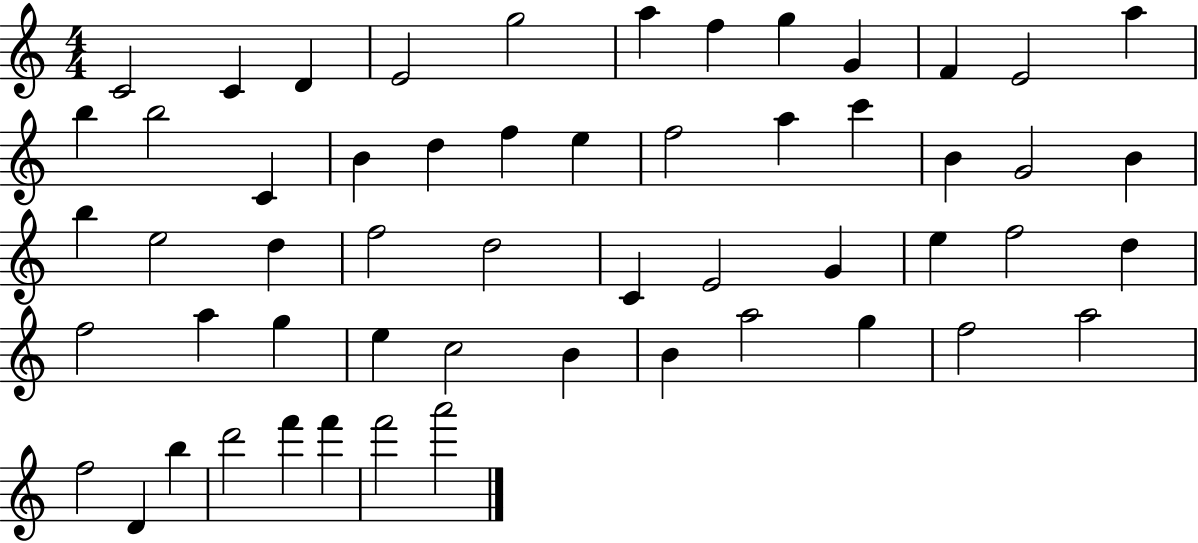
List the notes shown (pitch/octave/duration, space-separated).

C4/h C4/q D4/q E4/h G5/h A5/q F5/q G5/q G4/q F4/q E4/h A5/q B5/q B5/h C4/q B4/q D5/q F5/q E5/q F5/h A5/q C6/q B4/q G4/h B4/q B5/q E5/h D5/q F5/h D5/h C4/q E4/h G4/q E5/q F5/h D5/q F5/h A5/q G5/q E5/q C5/h B4/q B4/q A5/h G5/q F5/h A5/h F5/h D4/q B5/q D6/h F6/q F6/q F6/h A6/h